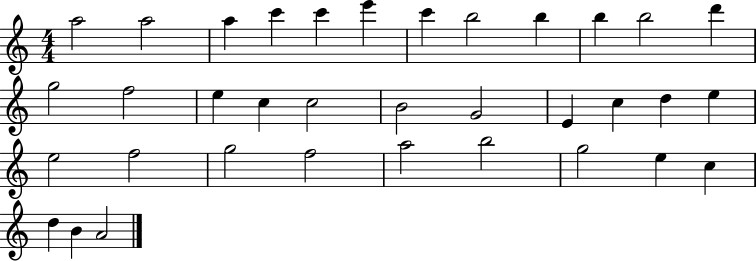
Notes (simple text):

A5/h A5/h A5/q C6/q C6/q E6/q C6/q B5/h B5/q B5/q B5/h D6/q G5/h F5/h E5/q C5/q C5/h B4/h G4/h E4/q C5/q D5/q E5/q E5/h F5/h G5/h F5/h A5/h B5/h G5/h E5/q C5/q D5/q B4/q A4/h